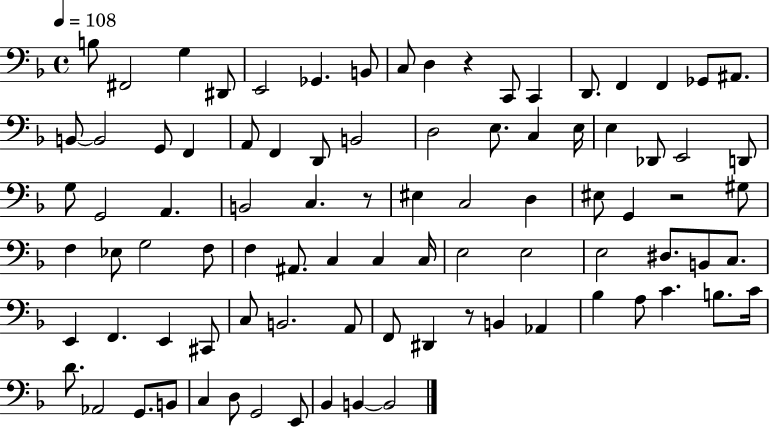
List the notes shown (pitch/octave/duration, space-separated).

B3/e F#2/h G3/q D#2/e E2/h Gb2/q. B2/e C3/e D3/q R/q C2/e C2/q D2/e. F2/q F2/q Gb2/e A#2/e. B2/e B2/h G2/e F2/q A2/e F2/q D2/e B2/h D3/h E3/e. C3/q E3/s E3/q Db2/e E2/h D2/e G3/e G2/h A2/q. B2/h C3/q. R/e E#3/q C3/h D3/q E#3/e G2/q R/h G#3/e F3/q Eb3/e G3/h F3/e F3/q A#2/e. C3/q C3/q C3/s E3/h E3/h E3/h D#3/e. B2/e C3/e. E2/q F2/q. E2/q C#2/e C3/e B2/h. A2/e F2/e D#2/q R/e B2/q Ab2/q Bb3/q A3/e C4/q. B3/e. C4/s D4/e. Ab2/h G2/e. B2/e C3/q D3/e G2/h E2/e Bb2/q B2/q B2/h